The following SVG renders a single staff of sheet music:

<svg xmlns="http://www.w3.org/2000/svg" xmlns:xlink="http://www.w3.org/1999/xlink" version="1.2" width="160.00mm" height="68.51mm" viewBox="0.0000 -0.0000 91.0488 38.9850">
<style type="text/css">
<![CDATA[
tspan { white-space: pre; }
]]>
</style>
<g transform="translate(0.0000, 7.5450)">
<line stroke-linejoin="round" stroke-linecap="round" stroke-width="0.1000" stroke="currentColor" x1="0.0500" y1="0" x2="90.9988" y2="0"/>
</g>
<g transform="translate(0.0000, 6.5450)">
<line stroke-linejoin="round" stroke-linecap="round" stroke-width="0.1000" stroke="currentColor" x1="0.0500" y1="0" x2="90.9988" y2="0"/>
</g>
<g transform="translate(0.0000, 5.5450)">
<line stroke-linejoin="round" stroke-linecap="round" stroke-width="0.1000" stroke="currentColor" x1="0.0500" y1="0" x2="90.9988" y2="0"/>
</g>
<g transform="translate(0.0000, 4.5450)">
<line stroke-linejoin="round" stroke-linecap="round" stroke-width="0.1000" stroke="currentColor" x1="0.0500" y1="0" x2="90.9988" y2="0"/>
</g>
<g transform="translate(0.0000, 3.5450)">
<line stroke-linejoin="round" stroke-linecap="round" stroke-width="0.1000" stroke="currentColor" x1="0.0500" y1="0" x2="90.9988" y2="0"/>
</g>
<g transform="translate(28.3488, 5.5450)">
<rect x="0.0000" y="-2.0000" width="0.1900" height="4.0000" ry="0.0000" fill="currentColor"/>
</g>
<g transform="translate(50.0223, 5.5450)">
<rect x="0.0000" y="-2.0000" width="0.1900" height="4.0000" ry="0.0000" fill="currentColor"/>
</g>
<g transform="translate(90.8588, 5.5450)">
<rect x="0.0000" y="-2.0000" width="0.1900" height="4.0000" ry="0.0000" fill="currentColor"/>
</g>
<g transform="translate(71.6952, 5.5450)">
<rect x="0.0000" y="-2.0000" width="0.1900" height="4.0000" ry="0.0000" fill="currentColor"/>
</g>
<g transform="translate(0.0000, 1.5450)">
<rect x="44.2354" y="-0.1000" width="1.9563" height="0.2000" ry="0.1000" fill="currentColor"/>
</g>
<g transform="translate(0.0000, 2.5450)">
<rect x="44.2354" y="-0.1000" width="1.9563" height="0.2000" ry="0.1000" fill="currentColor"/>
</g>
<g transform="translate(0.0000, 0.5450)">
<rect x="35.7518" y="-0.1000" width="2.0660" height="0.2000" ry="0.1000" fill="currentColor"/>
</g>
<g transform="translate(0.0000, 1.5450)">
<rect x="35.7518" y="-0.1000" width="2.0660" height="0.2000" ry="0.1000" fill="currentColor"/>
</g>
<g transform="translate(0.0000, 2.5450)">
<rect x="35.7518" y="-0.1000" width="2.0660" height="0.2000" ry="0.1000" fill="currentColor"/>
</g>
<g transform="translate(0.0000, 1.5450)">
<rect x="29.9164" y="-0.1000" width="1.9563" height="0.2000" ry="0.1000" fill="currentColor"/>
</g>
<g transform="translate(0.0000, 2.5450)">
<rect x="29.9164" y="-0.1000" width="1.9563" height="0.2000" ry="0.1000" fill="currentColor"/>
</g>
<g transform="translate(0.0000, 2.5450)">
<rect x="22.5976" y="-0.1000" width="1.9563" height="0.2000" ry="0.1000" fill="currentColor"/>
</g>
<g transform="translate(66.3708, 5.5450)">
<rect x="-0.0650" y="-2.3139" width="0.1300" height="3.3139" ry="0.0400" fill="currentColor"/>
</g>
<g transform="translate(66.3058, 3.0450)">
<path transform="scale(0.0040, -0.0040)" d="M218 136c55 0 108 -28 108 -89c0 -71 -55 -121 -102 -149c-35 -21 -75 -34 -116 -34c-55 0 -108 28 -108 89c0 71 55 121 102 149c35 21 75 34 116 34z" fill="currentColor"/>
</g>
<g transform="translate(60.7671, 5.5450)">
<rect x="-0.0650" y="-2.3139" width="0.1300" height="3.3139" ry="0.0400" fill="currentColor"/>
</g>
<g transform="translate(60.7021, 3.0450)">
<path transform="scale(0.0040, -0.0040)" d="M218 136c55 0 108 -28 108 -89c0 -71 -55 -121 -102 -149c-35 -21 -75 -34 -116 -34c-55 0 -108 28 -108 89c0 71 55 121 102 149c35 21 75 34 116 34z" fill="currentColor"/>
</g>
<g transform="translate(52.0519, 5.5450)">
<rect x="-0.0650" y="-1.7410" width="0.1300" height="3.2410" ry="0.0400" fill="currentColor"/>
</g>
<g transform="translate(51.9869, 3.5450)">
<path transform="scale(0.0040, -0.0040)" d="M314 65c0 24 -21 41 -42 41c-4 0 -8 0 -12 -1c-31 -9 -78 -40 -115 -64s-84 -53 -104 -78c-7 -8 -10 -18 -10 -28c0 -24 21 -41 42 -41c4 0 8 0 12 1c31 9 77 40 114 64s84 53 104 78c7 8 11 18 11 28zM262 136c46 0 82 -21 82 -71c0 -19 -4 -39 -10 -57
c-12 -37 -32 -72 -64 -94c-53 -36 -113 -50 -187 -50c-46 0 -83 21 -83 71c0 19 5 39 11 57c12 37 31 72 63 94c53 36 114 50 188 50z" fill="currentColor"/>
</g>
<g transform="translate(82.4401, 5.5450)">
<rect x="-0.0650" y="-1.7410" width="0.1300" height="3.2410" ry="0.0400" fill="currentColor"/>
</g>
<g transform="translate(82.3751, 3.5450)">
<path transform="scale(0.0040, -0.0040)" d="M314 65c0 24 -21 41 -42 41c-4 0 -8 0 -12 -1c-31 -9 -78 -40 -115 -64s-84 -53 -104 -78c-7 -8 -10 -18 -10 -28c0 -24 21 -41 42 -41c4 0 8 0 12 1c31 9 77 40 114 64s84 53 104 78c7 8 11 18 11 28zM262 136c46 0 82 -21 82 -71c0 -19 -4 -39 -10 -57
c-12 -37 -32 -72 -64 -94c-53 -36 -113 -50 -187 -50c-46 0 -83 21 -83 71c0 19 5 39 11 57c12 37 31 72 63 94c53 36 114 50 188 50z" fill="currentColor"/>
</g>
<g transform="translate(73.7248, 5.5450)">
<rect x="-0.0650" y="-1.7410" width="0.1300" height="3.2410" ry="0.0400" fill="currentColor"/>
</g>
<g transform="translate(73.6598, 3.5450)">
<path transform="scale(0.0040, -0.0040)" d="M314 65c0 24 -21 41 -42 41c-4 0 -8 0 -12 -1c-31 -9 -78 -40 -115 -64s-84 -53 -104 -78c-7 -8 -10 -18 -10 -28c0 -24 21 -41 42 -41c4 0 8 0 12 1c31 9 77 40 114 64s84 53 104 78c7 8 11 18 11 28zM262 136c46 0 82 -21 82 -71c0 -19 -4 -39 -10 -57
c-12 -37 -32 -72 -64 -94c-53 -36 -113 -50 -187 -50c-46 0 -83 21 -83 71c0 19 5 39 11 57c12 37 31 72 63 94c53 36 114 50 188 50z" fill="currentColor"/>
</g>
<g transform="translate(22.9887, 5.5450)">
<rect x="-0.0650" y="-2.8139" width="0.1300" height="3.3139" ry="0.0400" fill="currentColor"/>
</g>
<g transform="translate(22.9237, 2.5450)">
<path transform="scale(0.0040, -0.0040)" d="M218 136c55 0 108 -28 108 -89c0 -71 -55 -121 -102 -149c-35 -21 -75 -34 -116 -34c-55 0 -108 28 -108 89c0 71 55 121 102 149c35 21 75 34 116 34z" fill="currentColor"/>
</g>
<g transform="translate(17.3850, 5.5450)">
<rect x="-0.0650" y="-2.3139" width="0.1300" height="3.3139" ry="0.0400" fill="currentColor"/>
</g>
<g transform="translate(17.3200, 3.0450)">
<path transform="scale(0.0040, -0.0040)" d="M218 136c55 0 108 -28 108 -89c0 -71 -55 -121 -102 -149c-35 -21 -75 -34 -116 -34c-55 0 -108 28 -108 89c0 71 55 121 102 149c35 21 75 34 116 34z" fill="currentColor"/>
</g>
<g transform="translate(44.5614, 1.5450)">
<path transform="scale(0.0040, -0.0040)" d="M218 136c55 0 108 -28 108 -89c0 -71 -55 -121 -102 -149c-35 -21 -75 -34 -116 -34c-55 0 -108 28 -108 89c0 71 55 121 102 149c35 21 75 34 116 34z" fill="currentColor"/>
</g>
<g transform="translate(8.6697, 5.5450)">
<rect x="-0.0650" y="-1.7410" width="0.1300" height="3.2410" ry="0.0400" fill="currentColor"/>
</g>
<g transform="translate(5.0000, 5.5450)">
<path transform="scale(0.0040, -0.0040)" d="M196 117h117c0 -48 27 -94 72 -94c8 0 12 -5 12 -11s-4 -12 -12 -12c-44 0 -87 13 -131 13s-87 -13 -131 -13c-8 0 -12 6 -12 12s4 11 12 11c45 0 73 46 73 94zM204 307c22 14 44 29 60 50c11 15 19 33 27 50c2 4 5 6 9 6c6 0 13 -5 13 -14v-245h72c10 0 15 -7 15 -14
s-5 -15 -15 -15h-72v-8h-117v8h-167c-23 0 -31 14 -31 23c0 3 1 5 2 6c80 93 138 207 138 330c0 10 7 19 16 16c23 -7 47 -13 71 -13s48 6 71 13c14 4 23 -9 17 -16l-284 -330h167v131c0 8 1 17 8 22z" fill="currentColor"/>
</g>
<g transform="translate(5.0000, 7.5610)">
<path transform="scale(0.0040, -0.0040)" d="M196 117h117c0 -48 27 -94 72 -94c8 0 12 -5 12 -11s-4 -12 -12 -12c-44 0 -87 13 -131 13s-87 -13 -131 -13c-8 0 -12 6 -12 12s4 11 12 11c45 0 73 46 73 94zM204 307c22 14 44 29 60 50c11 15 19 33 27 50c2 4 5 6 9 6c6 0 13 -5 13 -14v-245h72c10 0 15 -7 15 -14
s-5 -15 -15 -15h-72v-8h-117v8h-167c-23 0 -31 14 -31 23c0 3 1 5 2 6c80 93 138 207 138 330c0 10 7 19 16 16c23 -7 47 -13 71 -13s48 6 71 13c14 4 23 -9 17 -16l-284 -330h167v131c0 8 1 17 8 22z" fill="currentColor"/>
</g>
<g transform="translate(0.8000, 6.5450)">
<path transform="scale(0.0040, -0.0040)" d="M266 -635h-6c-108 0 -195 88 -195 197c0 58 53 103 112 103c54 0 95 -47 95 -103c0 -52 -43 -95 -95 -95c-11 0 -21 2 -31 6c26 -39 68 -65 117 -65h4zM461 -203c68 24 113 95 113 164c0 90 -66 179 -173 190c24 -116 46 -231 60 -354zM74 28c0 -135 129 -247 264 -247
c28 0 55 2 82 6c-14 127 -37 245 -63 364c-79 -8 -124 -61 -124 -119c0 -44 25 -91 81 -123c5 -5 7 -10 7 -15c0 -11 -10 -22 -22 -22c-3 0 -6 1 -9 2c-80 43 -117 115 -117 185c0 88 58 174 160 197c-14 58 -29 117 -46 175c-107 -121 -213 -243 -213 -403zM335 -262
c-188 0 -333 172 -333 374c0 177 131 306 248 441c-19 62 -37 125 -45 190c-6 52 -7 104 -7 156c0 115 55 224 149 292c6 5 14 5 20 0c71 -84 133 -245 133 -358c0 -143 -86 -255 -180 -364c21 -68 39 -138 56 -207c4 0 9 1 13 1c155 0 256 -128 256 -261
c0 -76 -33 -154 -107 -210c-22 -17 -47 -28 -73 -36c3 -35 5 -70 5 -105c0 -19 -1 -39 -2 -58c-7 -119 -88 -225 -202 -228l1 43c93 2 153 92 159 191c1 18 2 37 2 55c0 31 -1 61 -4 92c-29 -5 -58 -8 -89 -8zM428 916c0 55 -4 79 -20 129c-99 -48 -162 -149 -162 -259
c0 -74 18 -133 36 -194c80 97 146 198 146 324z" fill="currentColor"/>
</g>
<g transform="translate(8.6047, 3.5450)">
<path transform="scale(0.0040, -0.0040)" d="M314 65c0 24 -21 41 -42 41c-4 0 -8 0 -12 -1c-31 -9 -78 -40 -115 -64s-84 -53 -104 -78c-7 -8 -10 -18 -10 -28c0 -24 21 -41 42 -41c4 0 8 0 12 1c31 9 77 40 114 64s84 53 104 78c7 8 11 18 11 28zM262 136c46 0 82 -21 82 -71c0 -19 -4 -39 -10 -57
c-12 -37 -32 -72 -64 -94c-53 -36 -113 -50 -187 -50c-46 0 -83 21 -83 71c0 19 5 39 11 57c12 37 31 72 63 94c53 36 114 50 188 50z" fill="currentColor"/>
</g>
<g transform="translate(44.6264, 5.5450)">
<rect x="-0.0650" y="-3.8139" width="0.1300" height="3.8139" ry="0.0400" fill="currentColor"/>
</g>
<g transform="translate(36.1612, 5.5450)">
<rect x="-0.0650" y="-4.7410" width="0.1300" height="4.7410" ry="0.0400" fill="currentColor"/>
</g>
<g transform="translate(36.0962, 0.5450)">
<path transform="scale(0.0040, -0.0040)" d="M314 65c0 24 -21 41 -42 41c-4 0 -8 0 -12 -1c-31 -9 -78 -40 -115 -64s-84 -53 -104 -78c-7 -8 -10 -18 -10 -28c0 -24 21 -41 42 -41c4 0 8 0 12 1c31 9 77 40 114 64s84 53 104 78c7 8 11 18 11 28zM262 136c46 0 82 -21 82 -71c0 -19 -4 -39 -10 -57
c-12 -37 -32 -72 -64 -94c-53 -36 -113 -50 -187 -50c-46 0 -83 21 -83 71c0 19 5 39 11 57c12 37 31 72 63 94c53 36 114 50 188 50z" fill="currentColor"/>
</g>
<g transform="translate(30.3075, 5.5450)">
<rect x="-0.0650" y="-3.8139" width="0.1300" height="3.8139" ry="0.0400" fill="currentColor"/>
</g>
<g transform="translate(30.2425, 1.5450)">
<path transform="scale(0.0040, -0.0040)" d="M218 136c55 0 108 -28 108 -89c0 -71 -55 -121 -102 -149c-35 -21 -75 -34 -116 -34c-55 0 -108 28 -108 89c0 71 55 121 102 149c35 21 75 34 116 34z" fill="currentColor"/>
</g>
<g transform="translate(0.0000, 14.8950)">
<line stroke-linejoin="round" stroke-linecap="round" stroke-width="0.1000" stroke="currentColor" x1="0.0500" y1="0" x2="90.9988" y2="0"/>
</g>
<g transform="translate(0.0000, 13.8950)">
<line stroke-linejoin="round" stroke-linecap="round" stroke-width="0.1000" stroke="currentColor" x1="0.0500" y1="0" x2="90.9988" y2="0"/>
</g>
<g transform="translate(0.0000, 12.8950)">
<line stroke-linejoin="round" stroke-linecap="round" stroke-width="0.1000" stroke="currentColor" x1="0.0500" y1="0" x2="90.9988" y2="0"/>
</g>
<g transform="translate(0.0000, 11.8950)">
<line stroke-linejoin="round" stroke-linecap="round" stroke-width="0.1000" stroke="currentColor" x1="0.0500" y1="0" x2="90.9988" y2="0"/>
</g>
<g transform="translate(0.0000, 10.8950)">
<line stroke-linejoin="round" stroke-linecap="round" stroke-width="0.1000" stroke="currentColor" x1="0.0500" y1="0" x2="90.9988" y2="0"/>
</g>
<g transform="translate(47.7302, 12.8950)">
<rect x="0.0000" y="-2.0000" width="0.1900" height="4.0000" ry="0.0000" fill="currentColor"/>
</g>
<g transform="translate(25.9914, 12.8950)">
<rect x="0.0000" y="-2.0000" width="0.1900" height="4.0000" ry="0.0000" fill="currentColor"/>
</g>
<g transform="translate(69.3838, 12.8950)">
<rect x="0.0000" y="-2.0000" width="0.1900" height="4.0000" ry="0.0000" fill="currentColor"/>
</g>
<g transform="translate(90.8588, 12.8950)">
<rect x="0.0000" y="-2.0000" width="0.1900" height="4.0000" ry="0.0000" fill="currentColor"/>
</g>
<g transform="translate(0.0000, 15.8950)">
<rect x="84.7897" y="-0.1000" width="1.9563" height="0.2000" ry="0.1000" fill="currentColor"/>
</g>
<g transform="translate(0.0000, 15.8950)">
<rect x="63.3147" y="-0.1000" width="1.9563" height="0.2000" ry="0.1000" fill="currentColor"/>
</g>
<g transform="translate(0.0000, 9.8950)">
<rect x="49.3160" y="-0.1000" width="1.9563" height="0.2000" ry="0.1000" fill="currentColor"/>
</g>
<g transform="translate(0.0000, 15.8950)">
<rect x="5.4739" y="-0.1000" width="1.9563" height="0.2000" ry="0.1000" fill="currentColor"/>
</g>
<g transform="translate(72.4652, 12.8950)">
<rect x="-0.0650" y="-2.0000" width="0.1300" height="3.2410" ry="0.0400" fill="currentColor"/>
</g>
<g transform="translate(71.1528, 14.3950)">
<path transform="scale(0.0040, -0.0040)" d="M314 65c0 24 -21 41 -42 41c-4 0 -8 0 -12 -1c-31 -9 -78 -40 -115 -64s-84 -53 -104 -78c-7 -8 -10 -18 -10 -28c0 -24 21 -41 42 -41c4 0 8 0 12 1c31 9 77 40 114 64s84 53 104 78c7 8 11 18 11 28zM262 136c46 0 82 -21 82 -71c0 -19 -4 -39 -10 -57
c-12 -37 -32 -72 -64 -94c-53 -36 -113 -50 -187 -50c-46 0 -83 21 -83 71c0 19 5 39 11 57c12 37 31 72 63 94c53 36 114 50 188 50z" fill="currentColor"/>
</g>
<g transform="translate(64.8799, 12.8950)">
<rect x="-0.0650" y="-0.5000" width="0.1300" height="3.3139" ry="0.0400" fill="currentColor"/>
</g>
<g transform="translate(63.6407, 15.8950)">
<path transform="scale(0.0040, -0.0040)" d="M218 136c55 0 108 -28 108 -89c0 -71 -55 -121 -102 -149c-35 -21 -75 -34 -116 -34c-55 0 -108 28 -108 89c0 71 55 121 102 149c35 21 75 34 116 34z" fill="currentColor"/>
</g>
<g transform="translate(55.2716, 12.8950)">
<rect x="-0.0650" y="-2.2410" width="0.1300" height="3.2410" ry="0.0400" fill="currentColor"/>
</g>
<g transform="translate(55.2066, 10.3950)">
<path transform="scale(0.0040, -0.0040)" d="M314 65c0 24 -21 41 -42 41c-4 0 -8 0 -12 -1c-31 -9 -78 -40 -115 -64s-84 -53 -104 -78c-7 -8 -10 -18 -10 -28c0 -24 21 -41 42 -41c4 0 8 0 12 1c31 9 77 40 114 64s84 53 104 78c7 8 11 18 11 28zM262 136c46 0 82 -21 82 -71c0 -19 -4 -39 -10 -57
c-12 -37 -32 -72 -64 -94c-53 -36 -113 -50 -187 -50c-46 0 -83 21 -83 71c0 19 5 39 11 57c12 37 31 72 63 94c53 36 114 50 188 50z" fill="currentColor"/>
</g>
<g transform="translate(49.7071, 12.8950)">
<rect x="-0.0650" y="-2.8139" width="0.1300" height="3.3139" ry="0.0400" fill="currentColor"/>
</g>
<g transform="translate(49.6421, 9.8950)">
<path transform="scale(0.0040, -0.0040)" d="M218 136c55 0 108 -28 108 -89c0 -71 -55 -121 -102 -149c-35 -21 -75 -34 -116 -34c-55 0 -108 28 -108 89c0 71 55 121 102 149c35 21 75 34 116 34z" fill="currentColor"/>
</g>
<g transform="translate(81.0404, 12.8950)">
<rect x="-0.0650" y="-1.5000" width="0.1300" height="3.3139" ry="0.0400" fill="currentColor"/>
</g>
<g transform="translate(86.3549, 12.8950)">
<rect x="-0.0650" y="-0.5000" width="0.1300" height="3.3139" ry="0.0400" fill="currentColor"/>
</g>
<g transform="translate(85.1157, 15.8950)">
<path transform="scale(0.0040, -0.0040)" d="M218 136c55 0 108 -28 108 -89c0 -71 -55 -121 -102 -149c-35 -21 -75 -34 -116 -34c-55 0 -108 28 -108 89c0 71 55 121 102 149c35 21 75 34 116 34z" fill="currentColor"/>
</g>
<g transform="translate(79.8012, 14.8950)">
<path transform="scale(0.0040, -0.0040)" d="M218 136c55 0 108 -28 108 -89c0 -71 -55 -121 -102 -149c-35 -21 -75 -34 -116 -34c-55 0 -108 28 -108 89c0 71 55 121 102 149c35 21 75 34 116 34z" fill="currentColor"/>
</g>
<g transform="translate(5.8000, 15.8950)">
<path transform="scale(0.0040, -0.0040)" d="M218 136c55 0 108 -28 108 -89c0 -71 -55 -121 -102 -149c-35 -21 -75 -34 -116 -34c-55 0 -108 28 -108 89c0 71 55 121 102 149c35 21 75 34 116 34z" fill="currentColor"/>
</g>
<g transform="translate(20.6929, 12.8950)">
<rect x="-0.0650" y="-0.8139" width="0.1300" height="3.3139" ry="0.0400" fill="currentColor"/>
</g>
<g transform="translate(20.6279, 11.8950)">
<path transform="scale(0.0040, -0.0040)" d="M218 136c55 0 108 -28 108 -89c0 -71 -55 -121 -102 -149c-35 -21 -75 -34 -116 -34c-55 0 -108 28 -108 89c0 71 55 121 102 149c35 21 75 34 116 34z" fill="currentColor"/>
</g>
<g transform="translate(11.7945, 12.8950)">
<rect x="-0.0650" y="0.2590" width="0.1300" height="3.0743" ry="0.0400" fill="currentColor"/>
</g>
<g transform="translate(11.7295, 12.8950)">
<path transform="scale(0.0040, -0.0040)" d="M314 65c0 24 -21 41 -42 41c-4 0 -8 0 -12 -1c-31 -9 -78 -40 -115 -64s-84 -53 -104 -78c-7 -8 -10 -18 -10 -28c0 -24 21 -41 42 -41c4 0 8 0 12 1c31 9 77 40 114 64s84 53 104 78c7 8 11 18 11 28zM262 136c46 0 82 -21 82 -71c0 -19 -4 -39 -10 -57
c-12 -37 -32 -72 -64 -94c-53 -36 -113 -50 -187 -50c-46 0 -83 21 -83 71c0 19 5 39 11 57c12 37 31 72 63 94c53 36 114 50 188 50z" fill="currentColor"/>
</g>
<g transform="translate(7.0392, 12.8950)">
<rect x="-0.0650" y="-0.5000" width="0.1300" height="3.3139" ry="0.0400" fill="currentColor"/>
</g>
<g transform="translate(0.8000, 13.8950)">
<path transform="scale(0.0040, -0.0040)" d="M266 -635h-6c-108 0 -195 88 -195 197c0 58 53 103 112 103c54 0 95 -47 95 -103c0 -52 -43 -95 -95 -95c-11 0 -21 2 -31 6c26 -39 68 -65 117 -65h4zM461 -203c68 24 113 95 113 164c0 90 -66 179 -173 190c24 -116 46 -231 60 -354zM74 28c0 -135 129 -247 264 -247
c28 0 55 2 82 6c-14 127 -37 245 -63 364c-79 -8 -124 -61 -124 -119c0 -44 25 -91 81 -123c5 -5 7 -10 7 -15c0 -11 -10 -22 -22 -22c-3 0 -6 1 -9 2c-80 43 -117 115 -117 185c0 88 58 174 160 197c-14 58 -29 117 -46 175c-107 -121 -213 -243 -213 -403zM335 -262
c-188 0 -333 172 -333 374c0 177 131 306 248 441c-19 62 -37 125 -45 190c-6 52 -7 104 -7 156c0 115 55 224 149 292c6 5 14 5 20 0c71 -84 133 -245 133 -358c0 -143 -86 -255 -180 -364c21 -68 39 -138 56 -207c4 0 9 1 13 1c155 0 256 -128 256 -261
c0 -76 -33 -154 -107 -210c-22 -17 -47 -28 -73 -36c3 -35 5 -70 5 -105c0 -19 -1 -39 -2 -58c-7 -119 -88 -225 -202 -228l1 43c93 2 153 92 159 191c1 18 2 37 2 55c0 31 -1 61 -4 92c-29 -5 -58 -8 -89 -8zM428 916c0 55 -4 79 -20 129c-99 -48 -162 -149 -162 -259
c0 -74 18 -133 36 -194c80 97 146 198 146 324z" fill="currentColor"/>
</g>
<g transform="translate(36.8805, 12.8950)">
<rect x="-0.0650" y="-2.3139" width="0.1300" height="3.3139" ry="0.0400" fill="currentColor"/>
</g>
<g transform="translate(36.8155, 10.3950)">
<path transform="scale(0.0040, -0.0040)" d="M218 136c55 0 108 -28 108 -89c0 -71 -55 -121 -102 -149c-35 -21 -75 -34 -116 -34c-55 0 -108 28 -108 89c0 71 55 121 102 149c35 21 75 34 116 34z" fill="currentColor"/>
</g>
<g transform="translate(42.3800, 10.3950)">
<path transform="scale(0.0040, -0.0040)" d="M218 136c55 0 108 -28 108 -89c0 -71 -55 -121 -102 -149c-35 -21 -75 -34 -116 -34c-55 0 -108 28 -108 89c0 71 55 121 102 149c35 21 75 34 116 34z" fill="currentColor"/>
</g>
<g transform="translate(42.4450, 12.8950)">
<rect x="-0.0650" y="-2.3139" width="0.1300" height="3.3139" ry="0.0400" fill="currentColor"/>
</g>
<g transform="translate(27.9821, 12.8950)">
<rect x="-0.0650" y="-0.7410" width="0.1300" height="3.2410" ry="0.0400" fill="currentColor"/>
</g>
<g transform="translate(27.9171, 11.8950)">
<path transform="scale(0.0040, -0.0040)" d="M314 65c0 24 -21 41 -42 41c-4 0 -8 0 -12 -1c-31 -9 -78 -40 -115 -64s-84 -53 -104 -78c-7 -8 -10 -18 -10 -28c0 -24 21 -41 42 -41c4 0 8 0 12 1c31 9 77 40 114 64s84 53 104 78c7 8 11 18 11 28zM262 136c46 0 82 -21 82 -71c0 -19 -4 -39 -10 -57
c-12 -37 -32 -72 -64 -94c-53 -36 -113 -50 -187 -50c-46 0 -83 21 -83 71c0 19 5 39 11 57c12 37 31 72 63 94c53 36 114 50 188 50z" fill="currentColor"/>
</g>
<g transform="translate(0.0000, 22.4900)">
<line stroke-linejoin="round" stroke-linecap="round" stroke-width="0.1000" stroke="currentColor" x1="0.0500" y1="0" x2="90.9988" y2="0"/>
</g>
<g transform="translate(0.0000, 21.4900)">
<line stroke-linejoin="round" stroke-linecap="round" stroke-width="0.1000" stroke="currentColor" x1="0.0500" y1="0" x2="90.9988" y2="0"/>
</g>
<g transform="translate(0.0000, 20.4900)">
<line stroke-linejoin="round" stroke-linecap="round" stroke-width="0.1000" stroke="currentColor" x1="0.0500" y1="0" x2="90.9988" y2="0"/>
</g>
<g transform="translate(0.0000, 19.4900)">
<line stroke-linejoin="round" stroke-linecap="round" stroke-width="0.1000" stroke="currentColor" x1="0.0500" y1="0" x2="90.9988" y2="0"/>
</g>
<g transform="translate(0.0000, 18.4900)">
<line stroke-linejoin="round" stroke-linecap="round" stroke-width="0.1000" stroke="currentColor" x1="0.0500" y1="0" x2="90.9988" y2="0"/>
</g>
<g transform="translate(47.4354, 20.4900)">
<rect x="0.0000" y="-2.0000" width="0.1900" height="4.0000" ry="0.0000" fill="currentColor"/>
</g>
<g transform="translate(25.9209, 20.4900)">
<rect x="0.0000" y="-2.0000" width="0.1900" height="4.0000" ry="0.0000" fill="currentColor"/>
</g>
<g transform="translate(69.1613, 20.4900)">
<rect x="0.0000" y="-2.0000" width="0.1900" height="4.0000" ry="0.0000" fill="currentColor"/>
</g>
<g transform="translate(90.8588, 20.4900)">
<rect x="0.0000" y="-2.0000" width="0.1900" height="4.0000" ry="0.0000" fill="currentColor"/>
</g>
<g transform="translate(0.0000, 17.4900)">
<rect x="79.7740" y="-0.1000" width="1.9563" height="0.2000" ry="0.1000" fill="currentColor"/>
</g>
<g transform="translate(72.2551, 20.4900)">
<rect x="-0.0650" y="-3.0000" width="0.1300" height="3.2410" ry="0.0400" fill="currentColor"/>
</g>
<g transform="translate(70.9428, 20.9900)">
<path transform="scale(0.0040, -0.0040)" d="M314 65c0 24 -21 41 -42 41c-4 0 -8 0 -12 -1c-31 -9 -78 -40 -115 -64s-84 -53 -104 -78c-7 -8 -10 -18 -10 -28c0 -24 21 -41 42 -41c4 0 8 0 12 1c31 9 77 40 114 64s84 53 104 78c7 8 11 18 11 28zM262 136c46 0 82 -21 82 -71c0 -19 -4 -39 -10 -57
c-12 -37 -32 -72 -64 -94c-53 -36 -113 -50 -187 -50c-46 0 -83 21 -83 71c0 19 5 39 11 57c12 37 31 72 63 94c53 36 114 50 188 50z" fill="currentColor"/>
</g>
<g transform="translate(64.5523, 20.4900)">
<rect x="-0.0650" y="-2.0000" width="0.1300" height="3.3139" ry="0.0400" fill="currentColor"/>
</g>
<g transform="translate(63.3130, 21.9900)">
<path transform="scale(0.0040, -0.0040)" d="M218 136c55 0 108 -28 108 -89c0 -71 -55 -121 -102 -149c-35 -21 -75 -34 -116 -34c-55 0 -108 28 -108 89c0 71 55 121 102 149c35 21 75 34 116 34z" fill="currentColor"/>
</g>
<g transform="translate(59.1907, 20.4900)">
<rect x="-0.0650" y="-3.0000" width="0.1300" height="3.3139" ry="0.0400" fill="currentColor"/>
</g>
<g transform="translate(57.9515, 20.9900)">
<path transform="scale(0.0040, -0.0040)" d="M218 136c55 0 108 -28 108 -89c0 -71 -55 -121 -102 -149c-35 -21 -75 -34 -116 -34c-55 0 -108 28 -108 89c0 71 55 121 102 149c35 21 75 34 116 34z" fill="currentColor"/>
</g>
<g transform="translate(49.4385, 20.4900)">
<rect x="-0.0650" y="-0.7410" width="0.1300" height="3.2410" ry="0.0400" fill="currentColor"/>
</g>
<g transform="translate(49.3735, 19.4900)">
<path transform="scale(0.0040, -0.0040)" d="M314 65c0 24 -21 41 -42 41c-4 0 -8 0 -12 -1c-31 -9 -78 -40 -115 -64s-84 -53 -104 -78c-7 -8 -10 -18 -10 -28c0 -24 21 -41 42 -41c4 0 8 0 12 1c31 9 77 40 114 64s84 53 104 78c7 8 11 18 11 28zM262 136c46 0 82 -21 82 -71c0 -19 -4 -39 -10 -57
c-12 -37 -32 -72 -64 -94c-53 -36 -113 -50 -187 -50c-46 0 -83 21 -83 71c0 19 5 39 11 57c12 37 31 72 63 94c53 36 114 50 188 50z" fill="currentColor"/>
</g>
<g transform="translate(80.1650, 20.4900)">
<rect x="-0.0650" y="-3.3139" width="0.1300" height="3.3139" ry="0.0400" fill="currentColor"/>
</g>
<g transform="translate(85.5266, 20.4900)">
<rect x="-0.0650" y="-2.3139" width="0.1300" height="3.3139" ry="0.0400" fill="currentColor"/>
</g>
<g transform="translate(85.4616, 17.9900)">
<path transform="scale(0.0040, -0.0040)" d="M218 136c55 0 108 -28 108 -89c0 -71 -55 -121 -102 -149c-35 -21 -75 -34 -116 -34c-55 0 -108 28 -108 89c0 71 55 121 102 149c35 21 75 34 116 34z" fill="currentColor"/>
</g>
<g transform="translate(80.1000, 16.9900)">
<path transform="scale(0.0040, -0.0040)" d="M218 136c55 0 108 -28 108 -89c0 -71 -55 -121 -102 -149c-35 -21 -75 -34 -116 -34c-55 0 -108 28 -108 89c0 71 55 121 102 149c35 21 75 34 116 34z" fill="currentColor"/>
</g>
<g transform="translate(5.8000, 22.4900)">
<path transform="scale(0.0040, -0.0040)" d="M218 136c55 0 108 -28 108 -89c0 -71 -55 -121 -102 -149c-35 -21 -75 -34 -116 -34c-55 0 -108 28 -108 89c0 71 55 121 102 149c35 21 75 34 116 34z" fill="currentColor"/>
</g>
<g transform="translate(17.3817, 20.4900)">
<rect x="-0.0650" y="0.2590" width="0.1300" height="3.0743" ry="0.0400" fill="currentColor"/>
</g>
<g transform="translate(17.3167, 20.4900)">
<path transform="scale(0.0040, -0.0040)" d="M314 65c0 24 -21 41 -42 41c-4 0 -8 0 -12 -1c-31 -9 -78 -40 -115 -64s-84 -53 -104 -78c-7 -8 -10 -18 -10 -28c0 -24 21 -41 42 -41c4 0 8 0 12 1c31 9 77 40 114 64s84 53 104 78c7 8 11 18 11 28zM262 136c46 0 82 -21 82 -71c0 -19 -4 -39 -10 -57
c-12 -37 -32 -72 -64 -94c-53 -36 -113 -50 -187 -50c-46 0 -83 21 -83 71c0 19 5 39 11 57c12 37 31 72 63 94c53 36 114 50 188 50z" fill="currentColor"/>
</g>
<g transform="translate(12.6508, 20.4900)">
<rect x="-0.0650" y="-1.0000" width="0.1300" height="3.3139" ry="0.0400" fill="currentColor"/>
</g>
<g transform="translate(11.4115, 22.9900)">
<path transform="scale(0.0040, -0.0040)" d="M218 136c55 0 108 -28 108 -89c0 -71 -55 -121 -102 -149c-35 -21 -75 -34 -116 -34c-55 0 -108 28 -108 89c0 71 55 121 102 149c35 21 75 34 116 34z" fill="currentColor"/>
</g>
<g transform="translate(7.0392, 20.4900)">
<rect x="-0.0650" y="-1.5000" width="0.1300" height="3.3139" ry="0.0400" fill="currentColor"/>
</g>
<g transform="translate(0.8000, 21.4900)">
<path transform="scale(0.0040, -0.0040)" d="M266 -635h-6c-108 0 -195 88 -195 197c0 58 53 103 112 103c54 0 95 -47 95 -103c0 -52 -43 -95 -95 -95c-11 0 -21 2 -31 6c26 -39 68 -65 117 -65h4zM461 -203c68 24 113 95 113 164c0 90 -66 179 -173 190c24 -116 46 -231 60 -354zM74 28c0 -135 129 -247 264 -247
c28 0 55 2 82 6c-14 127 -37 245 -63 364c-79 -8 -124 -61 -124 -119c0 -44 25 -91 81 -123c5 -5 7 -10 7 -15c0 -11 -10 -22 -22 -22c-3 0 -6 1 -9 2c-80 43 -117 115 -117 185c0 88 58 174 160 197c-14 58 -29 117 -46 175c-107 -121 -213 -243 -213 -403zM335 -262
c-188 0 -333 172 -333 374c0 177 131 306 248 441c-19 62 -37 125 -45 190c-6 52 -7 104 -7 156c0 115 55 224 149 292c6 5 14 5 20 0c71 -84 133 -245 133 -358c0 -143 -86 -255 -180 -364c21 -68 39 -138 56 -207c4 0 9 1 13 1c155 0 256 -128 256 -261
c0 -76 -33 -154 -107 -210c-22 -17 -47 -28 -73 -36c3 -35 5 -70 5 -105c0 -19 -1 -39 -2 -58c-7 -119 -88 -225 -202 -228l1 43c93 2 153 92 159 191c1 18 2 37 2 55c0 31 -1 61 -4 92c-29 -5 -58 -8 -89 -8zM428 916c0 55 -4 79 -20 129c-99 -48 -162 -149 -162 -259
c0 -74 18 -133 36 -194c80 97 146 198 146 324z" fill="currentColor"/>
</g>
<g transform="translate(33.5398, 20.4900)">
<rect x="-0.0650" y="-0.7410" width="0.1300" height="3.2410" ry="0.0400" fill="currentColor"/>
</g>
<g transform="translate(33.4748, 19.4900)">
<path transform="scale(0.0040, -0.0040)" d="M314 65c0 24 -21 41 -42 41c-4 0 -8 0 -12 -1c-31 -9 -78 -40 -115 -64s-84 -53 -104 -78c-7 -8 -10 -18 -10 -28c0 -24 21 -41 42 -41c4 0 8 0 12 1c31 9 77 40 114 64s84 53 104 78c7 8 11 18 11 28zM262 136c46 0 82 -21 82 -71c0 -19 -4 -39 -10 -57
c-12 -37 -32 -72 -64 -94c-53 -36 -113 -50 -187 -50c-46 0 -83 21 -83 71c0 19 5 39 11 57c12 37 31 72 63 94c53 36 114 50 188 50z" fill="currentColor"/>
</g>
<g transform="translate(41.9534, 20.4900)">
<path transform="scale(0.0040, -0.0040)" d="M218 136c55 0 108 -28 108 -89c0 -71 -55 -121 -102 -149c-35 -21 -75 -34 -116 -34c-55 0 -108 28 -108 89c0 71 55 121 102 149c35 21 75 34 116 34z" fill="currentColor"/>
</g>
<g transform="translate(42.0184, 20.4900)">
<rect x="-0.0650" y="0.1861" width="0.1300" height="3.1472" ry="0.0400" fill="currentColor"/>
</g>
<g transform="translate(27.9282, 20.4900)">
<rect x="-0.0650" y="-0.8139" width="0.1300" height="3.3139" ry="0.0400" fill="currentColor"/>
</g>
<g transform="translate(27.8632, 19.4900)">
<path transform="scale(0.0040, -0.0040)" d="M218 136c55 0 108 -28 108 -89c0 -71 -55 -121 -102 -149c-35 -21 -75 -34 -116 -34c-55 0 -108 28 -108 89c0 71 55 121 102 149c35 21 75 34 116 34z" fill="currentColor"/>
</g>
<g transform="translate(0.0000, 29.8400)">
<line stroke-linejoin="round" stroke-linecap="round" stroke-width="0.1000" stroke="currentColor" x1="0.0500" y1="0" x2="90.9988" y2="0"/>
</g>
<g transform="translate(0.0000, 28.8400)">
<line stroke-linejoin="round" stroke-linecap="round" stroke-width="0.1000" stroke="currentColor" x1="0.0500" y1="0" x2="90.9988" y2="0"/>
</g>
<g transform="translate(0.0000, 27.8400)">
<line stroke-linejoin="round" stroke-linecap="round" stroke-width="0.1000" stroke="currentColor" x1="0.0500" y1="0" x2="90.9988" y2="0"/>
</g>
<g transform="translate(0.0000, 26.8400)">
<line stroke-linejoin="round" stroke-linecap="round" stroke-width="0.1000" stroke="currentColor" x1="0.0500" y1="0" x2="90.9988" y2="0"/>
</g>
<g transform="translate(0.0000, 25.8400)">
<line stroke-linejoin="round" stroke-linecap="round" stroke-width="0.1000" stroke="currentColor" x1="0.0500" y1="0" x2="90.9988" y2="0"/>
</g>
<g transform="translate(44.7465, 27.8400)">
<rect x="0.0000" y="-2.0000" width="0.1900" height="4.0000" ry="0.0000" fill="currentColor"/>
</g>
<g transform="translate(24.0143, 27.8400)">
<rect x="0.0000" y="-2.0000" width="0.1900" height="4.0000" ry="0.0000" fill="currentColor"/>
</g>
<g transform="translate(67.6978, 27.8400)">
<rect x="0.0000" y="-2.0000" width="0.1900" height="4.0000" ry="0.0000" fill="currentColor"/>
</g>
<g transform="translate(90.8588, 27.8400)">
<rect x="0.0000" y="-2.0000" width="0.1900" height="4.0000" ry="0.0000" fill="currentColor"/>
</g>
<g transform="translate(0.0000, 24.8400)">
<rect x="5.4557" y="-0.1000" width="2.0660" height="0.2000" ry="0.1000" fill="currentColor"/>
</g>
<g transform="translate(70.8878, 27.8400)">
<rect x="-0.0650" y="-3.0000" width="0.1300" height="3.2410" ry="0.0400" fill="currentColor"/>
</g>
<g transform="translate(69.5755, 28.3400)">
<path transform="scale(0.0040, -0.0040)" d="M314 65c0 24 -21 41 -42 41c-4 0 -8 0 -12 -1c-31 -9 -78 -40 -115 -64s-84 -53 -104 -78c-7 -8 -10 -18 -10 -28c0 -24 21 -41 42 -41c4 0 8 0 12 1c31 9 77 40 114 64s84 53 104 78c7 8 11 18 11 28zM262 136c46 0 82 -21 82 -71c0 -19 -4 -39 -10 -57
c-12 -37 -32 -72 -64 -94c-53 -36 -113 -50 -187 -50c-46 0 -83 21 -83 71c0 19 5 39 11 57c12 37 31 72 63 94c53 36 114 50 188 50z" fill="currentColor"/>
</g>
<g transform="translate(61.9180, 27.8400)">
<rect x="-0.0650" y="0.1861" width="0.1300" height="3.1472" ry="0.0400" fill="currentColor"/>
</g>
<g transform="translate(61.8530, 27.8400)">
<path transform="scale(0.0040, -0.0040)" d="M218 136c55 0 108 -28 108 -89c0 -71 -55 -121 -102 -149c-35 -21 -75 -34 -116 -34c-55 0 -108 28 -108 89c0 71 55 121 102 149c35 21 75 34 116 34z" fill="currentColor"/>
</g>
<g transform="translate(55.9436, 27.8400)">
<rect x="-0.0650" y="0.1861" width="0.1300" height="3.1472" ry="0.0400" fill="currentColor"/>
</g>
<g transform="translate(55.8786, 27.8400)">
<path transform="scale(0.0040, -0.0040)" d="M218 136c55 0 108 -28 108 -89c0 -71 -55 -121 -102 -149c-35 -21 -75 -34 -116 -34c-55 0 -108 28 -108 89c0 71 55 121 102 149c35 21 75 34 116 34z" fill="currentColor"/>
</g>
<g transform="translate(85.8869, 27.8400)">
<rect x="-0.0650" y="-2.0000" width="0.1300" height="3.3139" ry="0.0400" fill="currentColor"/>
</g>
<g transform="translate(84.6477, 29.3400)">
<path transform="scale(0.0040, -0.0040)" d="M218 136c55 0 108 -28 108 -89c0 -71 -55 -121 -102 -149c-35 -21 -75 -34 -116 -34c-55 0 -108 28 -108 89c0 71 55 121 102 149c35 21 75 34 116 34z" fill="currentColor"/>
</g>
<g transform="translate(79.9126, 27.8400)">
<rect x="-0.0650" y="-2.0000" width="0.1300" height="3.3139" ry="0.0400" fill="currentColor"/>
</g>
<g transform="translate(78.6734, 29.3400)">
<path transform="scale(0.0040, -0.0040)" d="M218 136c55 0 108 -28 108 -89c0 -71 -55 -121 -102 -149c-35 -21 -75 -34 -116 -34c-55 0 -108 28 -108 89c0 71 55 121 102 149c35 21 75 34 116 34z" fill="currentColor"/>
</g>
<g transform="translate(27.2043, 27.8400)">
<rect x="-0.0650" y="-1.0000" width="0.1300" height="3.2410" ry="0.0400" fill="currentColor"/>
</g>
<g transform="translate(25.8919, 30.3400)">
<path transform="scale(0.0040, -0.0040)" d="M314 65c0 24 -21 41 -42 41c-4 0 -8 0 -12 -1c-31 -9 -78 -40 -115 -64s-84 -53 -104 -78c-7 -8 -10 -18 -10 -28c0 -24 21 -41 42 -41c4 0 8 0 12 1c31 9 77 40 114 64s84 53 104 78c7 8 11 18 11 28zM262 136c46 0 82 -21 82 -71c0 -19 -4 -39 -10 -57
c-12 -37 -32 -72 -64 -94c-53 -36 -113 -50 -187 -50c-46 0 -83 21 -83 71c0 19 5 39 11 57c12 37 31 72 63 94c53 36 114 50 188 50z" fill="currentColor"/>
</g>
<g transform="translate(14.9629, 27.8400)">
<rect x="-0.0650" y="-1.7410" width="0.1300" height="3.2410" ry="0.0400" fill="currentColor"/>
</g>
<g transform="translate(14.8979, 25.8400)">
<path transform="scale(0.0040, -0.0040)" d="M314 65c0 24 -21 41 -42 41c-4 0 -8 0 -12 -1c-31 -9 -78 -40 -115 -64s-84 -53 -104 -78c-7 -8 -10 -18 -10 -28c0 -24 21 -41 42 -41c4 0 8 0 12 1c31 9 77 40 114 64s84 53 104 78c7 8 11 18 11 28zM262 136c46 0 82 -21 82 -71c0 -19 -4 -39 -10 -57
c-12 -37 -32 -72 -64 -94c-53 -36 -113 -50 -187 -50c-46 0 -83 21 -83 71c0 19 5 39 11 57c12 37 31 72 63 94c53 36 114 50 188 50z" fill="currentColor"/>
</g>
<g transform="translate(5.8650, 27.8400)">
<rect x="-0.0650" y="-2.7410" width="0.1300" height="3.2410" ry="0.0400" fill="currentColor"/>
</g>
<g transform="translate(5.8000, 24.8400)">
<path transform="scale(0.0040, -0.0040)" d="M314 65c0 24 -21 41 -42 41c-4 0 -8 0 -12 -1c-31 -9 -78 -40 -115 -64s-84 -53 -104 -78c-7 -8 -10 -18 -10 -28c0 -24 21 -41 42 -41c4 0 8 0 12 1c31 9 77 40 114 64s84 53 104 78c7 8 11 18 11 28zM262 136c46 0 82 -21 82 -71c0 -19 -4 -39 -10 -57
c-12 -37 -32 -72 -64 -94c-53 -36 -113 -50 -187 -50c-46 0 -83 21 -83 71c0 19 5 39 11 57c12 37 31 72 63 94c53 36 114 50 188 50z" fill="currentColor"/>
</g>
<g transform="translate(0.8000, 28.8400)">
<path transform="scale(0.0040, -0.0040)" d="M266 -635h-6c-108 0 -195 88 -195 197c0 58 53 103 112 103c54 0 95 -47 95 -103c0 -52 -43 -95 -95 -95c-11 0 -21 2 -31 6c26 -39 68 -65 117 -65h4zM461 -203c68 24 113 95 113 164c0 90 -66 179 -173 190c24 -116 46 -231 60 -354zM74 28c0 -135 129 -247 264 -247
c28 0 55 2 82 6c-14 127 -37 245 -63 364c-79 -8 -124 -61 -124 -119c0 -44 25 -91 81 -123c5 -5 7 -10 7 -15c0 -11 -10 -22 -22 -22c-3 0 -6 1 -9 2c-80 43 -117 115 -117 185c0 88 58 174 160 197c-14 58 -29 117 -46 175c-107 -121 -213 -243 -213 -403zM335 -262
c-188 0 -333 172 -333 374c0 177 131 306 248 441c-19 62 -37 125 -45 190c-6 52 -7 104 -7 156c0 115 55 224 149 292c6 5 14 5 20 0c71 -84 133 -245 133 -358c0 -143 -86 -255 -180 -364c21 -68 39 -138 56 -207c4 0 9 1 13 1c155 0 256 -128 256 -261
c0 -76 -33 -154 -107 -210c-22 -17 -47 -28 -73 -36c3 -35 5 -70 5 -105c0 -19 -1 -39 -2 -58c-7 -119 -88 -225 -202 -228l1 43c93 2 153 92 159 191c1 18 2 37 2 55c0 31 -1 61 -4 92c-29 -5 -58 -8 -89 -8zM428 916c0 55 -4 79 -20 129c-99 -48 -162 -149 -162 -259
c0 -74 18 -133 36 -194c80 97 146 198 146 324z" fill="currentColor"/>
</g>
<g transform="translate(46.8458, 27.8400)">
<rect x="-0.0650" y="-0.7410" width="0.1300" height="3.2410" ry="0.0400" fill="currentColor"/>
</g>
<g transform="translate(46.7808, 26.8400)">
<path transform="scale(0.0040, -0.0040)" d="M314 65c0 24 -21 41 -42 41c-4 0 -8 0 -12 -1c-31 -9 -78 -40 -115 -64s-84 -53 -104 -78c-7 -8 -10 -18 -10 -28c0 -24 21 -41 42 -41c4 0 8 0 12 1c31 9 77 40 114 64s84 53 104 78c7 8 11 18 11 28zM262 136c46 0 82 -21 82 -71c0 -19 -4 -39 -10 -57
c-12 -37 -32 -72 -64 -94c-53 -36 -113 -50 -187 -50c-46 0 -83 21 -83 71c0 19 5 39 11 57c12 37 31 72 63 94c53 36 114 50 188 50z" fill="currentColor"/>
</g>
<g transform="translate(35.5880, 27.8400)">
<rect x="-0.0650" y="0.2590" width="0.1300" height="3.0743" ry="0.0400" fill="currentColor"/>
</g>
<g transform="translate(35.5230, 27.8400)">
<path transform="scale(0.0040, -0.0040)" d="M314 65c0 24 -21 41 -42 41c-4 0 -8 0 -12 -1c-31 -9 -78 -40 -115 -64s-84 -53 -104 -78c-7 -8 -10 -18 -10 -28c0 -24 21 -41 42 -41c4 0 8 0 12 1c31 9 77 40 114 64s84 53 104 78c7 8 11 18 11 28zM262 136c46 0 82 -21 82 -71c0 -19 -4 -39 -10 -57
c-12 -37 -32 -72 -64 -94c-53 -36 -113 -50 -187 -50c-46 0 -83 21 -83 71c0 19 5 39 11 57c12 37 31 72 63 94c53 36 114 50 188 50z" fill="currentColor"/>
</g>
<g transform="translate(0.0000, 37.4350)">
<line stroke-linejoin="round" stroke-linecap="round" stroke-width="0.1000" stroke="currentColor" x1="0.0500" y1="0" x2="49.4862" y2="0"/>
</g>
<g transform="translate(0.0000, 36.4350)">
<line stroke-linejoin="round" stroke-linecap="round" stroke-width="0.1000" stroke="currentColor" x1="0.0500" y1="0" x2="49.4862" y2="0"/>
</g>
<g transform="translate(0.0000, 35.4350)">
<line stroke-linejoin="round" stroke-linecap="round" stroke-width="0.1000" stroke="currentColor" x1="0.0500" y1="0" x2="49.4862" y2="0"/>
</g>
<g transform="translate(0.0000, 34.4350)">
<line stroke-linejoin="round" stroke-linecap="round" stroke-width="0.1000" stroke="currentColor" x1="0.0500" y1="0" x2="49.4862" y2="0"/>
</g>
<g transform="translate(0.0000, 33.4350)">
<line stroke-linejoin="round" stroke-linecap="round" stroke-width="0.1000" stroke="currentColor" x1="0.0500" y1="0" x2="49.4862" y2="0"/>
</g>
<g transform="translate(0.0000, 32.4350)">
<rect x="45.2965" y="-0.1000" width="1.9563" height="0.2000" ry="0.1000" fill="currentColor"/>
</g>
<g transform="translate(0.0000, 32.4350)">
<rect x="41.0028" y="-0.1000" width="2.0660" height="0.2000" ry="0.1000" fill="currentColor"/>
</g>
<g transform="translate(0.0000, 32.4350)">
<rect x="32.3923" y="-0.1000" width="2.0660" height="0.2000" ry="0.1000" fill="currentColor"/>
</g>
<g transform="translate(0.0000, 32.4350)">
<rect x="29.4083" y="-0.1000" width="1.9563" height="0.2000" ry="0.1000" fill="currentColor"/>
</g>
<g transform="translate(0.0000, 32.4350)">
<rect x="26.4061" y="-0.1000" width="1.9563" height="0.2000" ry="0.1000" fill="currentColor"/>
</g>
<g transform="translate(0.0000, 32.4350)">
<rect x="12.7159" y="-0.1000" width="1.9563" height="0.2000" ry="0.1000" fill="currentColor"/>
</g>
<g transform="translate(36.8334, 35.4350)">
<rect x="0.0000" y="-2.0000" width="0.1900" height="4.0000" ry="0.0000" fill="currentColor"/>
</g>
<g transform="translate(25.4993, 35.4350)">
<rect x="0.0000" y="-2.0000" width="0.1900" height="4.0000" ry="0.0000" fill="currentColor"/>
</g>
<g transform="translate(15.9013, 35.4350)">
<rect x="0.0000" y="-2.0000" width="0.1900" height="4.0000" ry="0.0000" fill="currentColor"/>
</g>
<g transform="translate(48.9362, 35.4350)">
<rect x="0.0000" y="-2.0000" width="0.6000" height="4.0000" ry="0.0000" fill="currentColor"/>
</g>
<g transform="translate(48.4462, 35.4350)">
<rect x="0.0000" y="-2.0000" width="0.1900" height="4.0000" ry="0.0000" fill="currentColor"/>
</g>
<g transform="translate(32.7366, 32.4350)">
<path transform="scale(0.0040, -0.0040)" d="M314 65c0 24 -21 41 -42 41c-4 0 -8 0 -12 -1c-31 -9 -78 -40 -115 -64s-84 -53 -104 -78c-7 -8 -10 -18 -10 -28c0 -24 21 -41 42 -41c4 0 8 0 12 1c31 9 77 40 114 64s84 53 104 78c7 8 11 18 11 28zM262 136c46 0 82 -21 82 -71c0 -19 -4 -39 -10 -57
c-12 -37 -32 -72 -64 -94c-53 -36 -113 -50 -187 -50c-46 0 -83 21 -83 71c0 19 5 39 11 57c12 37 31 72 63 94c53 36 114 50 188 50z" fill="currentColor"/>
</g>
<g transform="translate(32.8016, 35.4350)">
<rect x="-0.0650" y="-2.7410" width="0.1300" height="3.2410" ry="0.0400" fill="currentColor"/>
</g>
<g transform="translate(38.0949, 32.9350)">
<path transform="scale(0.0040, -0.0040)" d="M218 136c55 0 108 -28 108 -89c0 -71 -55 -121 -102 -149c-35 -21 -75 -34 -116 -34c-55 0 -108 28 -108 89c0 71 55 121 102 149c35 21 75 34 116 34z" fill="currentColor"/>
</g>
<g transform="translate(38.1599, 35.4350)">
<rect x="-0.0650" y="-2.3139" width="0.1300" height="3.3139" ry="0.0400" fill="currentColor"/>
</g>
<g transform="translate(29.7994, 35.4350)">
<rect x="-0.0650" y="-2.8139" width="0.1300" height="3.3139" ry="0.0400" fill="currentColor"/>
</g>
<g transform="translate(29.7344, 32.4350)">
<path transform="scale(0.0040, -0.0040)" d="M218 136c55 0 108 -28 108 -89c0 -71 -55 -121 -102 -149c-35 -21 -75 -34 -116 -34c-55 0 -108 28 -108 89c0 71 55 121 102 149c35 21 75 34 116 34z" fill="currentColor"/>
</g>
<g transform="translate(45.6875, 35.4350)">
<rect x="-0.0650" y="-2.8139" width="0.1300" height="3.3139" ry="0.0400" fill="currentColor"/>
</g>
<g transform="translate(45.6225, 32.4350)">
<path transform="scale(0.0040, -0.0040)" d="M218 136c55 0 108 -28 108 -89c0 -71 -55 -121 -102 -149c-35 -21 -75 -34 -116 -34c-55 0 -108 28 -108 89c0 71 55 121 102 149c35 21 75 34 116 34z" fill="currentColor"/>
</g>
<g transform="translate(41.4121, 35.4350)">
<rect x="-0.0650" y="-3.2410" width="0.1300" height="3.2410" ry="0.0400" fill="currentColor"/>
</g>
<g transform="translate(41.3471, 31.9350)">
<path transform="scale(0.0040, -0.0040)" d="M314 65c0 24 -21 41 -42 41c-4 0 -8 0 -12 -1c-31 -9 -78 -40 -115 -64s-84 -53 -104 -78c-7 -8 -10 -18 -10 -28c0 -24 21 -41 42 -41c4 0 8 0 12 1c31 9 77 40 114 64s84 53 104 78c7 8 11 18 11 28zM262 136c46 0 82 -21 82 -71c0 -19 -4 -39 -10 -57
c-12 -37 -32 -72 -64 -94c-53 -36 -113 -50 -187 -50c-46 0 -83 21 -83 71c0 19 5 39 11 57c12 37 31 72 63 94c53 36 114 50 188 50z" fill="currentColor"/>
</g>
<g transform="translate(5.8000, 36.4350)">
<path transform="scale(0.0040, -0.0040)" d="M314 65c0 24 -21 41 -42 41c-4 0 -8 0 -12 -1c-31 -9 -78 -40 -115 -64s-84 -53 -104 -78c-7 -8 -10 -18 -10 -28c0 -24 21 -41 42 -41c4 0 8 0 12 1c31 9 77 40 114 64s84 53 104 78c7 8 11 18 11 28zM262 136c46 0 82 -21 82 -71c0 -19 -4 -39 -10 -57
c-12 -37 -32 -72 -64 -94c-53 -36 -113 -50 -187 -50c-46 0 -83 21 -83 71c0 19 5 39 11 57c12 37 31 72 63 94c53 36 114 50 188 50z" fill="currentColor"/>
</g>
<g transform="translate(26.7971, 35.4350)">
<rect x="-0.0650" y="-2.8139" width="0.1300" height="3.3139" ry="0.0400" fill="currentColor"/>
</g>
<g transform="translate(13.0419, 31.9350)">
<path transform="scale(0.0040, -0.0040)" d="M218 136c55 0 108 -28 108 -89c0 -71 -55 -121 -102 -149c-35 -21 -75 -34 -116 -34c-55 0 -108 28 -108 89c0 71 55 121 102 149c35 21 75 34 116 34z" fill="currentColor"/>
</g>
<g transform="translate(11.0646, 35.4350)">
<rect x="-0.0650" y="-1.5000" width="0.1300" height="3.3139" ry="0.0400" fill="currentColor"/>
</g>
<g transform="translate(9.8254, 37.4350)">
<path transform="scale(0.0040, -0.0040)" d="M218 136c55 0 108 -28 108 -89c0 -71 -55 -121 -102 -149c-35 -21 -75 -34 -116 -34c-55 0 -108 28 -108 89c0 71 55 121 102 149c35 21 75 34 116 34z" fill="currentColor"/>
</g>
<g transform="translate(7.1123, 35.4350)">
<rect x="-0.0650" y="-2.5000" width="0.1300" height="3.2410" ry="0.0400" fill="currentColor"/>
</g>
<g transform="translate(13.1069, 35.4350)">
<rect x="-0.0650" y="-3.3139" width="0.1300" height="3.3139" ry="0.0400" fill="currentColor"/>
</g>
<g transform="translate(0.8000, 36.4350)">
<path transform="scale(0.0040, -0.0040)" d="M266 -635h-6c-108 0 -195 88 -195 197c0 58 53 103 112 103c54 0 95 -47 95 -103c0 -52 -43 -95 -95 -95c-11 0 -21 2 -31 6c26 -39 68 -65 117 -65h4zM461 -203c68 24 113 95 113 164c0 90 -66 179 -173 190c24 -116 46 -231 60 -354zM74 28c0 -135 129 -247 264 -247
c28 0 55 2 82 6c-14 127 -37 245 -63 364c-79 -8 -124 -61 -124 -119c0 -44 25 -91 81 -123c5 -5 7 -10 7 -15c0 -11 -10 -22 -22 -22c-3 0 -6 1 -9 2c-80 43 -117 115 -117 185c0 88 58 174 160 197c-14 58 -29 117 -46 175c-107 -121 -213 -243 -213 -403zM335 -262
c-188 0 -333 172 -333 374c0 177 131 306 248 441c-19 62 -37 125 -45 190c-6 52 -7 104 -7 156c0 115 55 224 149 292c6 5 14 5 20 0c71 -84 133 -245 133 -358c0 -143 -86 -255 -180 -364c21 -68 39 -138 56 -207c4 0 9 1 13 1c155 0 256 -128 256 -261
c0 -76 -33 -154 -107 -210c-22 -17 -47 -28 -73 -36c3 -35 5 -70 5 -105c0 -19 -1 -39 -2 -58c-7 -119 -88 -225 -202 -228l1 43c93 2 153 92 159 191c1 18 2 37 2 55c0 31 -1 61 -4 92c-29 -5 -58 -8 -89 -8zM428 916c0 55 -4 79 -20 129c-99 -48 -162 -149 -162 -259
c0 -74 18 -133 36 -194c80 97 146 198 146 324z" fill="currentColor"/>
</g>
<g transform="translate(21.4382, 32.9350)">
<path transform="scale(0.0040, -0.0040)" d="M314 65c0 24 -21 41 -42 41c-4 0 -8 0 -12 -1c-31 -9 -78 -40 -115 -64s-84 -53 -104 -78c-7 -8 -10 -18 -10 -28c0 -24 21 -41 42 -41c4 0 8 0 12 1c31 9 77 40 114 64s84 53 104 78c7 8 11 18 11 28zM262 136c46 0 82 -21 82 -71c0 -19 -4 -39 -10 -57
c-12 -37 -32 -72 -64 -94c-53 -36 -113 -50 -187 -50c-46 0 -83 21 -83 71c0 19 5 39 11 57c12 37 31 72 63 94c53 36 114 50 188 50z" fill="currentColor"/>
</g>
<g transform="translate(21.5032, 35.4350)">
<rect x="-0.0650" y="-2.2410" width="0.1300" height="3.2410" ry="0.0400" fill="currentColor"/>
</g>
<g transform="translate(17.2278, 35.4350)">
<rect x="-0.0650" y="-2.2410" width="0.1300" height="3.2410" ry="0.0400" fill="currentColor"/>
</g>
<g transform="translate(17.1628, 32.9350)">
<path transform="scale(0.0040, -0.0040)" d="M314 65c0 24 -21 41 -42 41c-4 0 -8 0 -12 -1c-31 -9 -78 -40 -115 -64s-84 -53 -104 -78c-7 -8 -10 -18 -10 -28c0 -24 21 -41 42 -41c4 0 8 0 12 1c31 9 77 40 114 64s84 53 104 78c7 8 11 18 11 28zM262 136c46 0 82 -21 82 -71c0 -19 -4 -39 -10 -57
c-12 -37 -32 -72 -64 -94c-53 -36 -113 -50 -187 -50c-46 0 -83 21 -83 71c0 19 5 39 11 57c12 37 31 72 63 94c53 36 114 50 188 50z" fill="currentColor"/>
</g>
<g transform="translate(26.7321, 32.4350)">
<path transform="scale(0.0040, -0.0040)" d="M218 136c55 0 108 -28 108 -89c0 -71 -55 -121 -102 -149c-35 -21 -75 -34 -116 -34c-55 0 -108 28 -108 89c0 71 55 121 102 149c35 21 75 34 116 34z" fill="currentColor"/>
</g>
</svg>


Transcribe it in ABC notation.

X:1
T:
M:4/4
L:1/8
K:C
f4 g2 a2 | c'2 e'4 c'2 | f4 g2 g2 | f4 f4 |
C2 B4 d2 | d4 g2 g2 | a2 g4 C2 | F4 E2 C2 |
E2 D2 B4 | d2 d4 B2 | d4 A2 F2 | A4 b2 g2 |
a4 f4 | D4 B4 | d4 B2 B2 | A4 F2 F2 |
G4 E2 b2 | g4 g4 | a2 a2 a4 | g2 b4 a2 |]